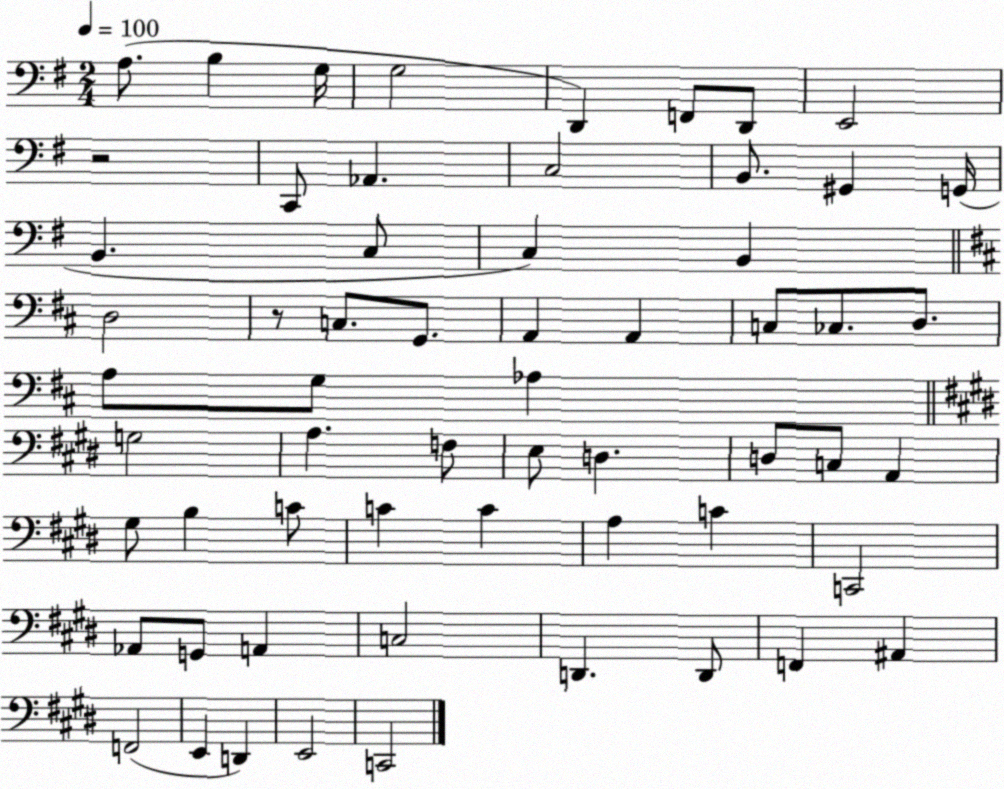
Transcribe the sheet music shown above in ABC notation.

X:1
T:
M:2/4
L:1/8
Q:1/4=100
K:G clef=bass
(A,3/2 B,2 G,/2 | G,4 | D,,2) =F,, D,, | E,,4 |
z4 | C,, _A,,3 | C,4 | B,,3/2 ^G,,2 (=G,,/2 |
B,,3 C, | C,2) B,,2 ||
K:D clef=bass
D,4 | z =C,3/2 G,,3/2 | A,,2 A,,2 | =C, _C,3/2 D,3/2 |
A, G, _A,2 ||
K:E clef=bass
=G,4 | A,3 =F, | E, =D,3 | =D, =C, A,,2 |
G, B,2 =C | =C2 =C2 | A,2 =C2 | =C,,4 |
_A,, =G,, =A,,2 | =C,4 | =D,,3 =D,, | =F,,2 ^A,,2 |
(=F,,4 | E,,2 =D,,2) | E,,4 | =C,,4 |]